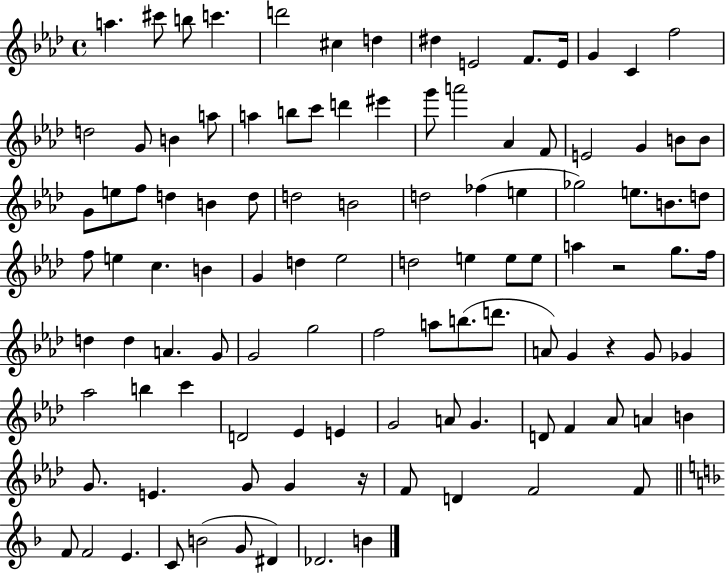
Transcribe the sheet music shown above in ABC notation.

X:1
T:
M:C
L:1/8
K:Ab
=a3 ^c' =b =c'3 | =d'4 ^c2 =d2 | ^d2 =E4 F3/2 =E/2 | G2 C2 f4 |
=d4 G =B2 =a | =a2 =b c' =d'2 ^e'2 | g' =a'4 _A2 F | =E4 G2 =B =B |
G =e f =d2 =B2 =d | =d4 =B4 | =d4 (_f2 =e2 | _g4) =e3/2 =B3/2 =d |
f =e2 c3 =B2 | G2 =d2 e4 | =d4 =e2 =e =e | =a2 z4 g3/2 f/2 |
=d2 =d2 =A3 G | G4 g4 | f4 =a (=b3/2 =d'3/2 | =A) G2 z2 G _G2 |
a4 =b2 c'2 | =D4 E2 =E2 | G4 =A G3 | =D F2 A =A2 =B2 |
G3/2 =E3 G G2 z/2 | F =D2 F4 F ||
K:Dm
F F4 E3 | C (=B4 G ^D2) | _D6 =B2 |]